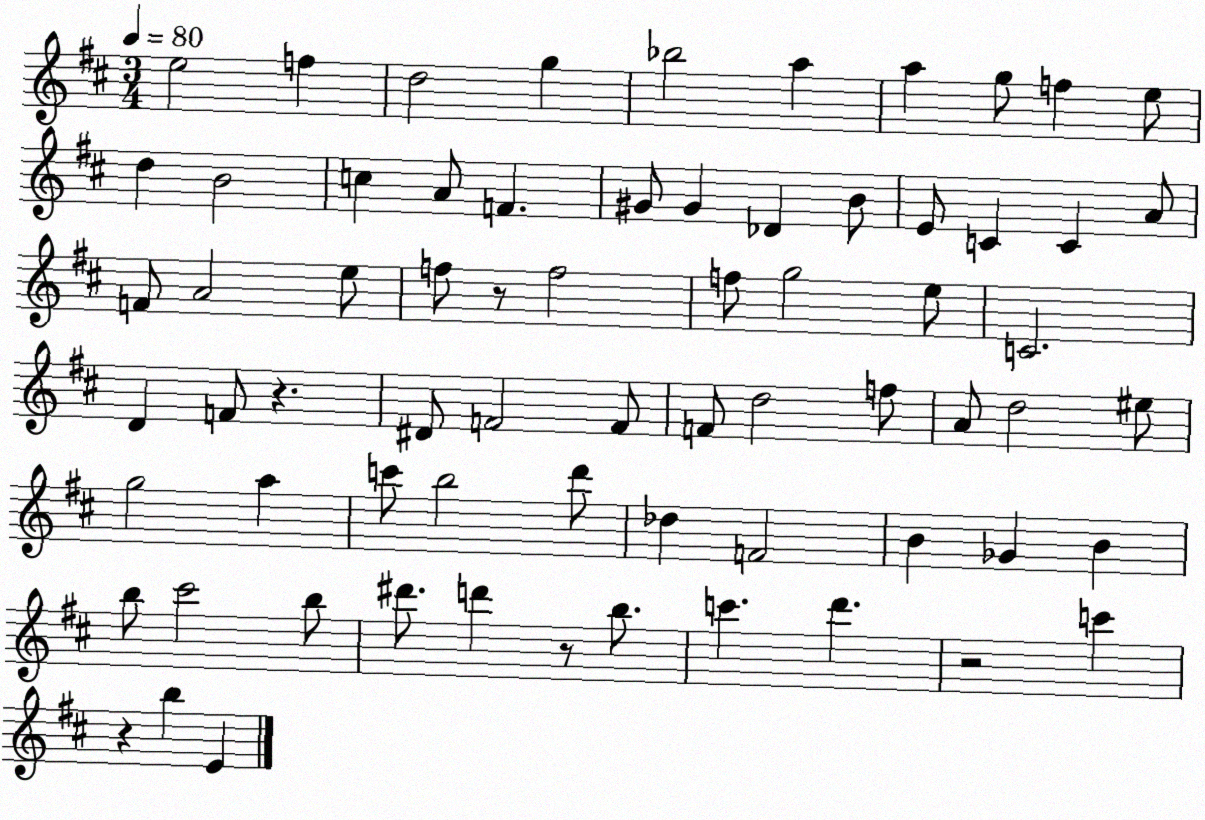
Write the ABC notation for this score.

X:1
T:
M:3/4
L:1/8
Q:1/4=80
K:D
e4 =f2 | d4 g2 | _b4 a2 | a2 g =f2 e |
d2 B4 | =c2 A =F3 | ^G ^G2 _D2 B | E =C2 =C2 A |
=F A4 e | =f z =f4 | =f g4 e | =C6 |
D2 =F z3 | ^D =F4 =F | =F d4 =f | A d4 ^e |
g4 a2 | =c' b4 d' | _d2 =F4 | B2 _G2 B2 |
b c'4 b | ^d'3/2 =d'2 z b3/2 | =c'3 d'3 | z4 =c'2 |
z2 b2 E2 |]